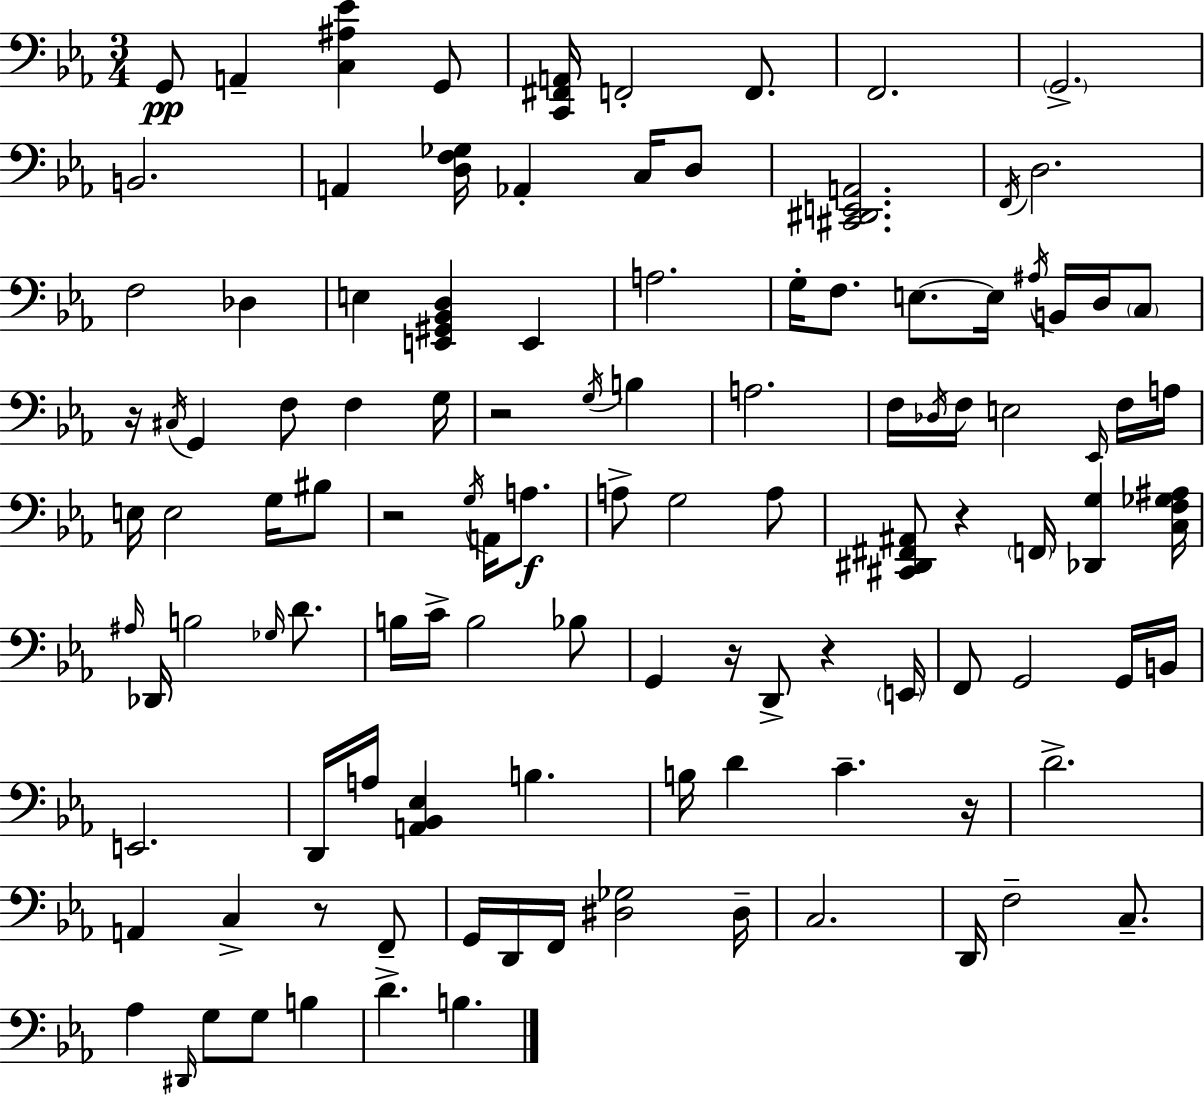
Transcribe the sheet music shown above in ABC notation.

X:1
T:
M:3/4
L:1/8
K:Cm clef=bass
!pp!G,, !tenuto!=A,,2 [C,^A,E]2 G,, | [C,,^F,,=A,,]/2 .=F,,4 =F,,3/2 | F,,6 | !accent!G,,6 |
=B,,6 | =A,,2 [D,F,_G,]/2 ._A,,2 C,/2 D, | [^C,,^D,,=E,,=A,,]6 | {/F,,/2} D,6 |
F,4 _D,2 | =E,2 [=E,,^G,,B,,D,]2 =E,,2 | =A,6 | .G,/2 F,3/2 =E,3/2- =E,/2 {/^A,/2} =B,,/2 D,/2 C, |
z/2 {/^C,/2} G,,2 F, F,2 G,/2 | z4 {/G,/2} =B,2 | =A,6 | F,/2 {/_D,/2} F,/2 =E,4 {_E,,/2} F,/2 =A,/2 |
=E,/2 =E,4 G,/2 ^B, | z4 {/G,/2} =A,,/2 !f!=A,3/2 | !accent!=A, G,4 =A, | [^C,,^D,,^F,,^A,,] z2 =F,,/2 [_D,,G,]2 [=C,=F,_G,^A,]/2 |
{^A,/2} _D,,/2 =B,4 {_G,/2} =D3/2 | =B,/2 !accent!C/2 =B,4 _B, | G,,2 z/2 !accent!D,, z2 =E,,/2 | F,, G,,4 G,,/2 =B,,/2 |
=E,,6 | D,,/2 =A,/2 [=A,,B,,E,]2 =B,3 | =B,/2 D2 !tenuto!C3 z/2 | !accent!D6 |
=A,,2 !accent!C,2 z !tenuto!F,, | G,,/2 D,,/2 F,,/2 [^D,_G,]4 !tenuto!^D,/2 | C,6 | D,,/2 !tenuto!F,4 !tenuto!C,3/2 |
A,2 {^D,,/2} G, G, =B,2 | !accent!D3 =B,3 |]